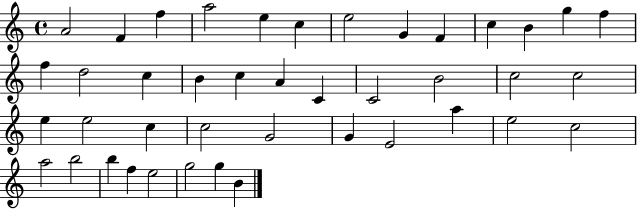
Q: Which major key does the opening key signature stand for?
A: C major